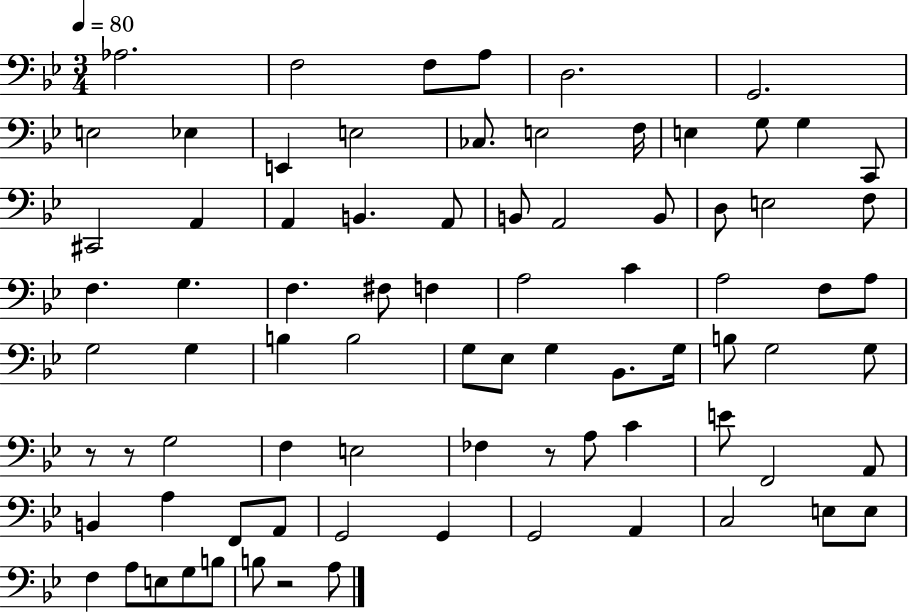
X:1
T:
M:3/4
L:1/8
Q:1/4=80
K:Bb clef=bass
_A,6 | F,4 F, A, | D,6 | G,,6 |
=E,4 _E,2 | =E,,2 =E,4 | _C,3/2 =E,4 F,/2 | =E,2 G, G,2 C,, |
^C,,4 A,,2 | A,,2 =B,,3 A,, | =B,, A,,4 =B,, | D, =E,4 F, |
F,3 G,3 | F,3 ^F, =F,2 | A,4 C2 | A,4 F, A, |
G,4 G,2 | =B,2 =B,4 | G, E, G,2 B,,3/2 G,/2 | =B, G,4 G, |
z z G,4 | F,2 =E,4 | _F,2 z A, C2 | =E F,,4 A,, |
=B,,2 A,2 F,, A,, | G,,4 G,,2 | G,,4 A,,2 | C,4 =E, =E, |
F,2 A, =E, G, =B, | =B, z4 A, |]